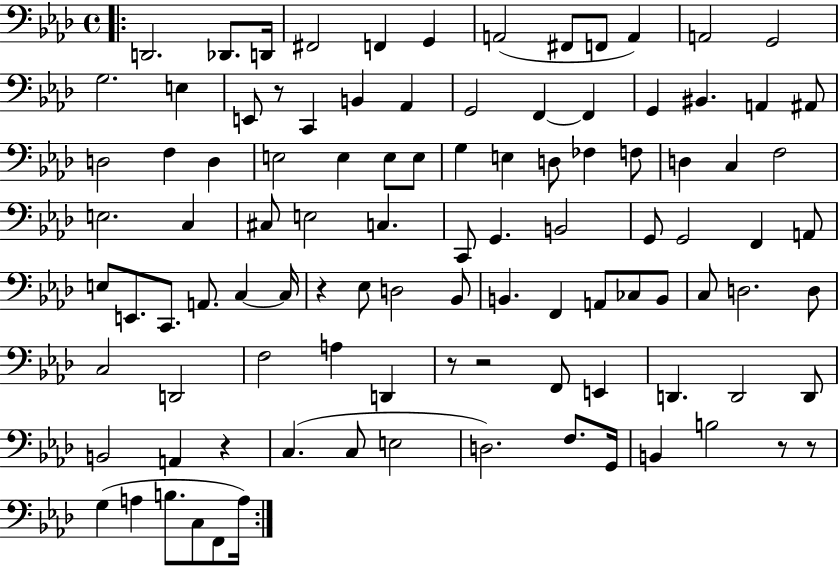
{
  \clef bass
  \time 4/4
  \defaultTimeSignature
  \key aes \major
  \repeat volta 2 { \bar ".|:" d,2. des,8. d,16 | fis,2 f,4 g,4 | a,2( fis,8 f,8 a,4) | a,2 g,2 | \break g2. e4 | e,8 r8 c,4 b,4 aes,4 | g,2 f,4~ f,4 | g,4 bis,4. a,4 ais,8 | \break d2 f4 d4 | e2 e4 e8 e8 | g4 e4 d8 fes4 f8 | d4 c4 f2 | \break e2. c4 | cis8 e2 c4. | c,8 g,4. b,2 | g,8 g,2 f,4 a,8 | \break e8 e,8. c,8. a,8. c4~ c16 | r4 ees8 d2 bes,8 | b,4. f,4 a,8 ces8 b,8 | c8 d2. d8 | \break c2 d,2 | f2 a4 d,4 | r8 r2 f,8 e,4 | d,4. d,2 d,8 | \break b,2 a,4 r4 | c4.( c8 e2 | d2.) f8. g,16 | b,4 b2 r8 r8 | \break g4( a4 b8. c8 f,8 a16) | }
}